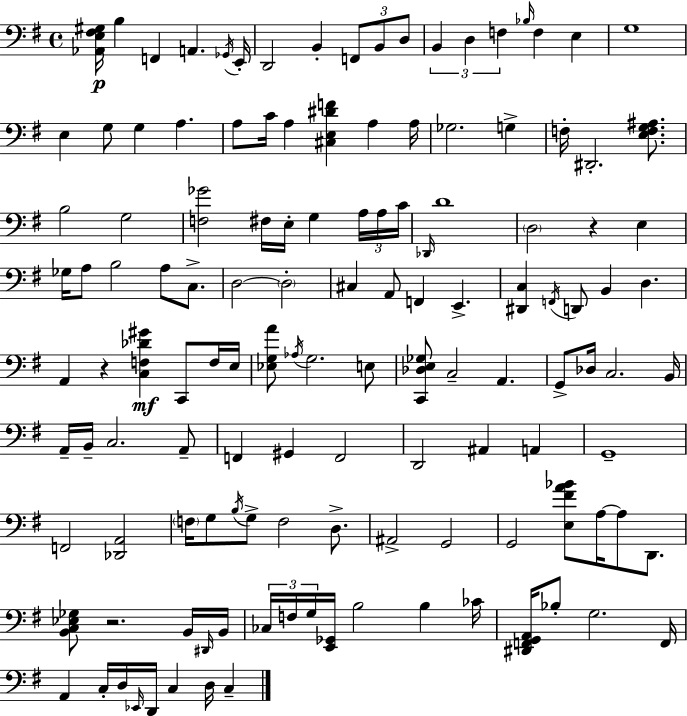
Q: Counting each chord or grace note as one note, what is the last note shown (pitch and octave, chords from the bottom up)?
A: C3